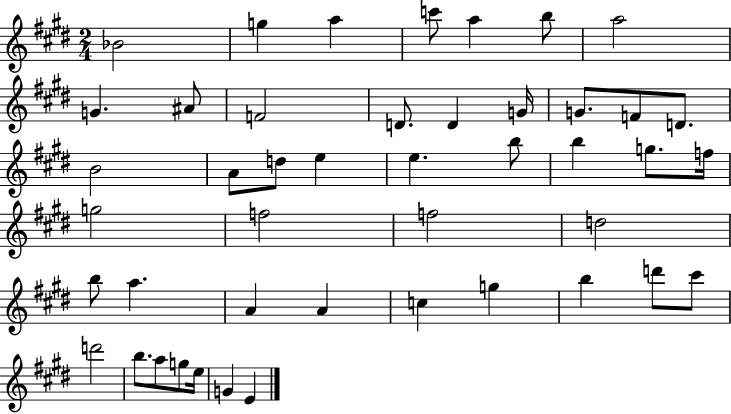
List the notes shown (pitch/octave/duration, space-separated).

Bb4/h G5/q A5/q C6/e A5/q B5/e A5/h G4/q. A#4/e F4/h D4/e. D4/q G4/s G4/e. F4/e D4/e. B4/h A4/e D5/e E5/q E5/q. B5/e B5/q G5/e. F5/s G5/h F5/h F5/h D5/h B5/e A5/q. A4/q A4/q C5/q G5/q B5/q D6/e C#6/e D6/h B5/e. A5/e G5/e E5/s G4/q E4/q